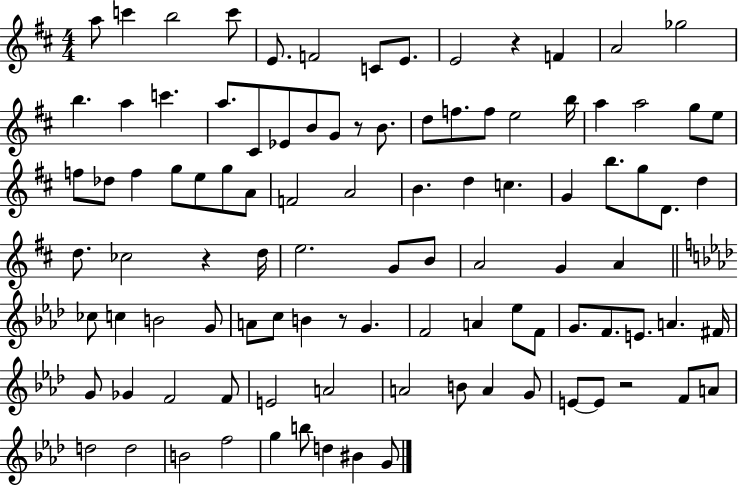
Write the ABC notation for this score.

X:1
T:
M:4/4
L:1/8
K:D
a =c'2 b4 =c' | E3/2 =F4 =C E3/2 | E4 z2 =F2 | A4 _g4 |
b3 a2 =c'3 | a3/2 C _E B G z B3/2 | d =f3/2 =f e4 b/2 | a2 a4 g e |
=f _d =f2 g e g A | =F4 A4 | B3 d2 =c3 | G2 b3/2 g D3/2 d2 |
d3/2 _c4 z2 d/2 | e6 G B | A4 G2 A2 ||
K:Ab
_c =c2 =B4 G | =A c =B2 z G3 | F4 =A2 e F | G3/2 F3/2 =E3/2 =A3 ^F/2 |
G _G2 F4 F | =E4 =A4 | =A4 =B =A2 G | =E- =E z4 F =A |
=d4 =d4 | =B4 f4 | g2 =b =d2 ^B2 G |]